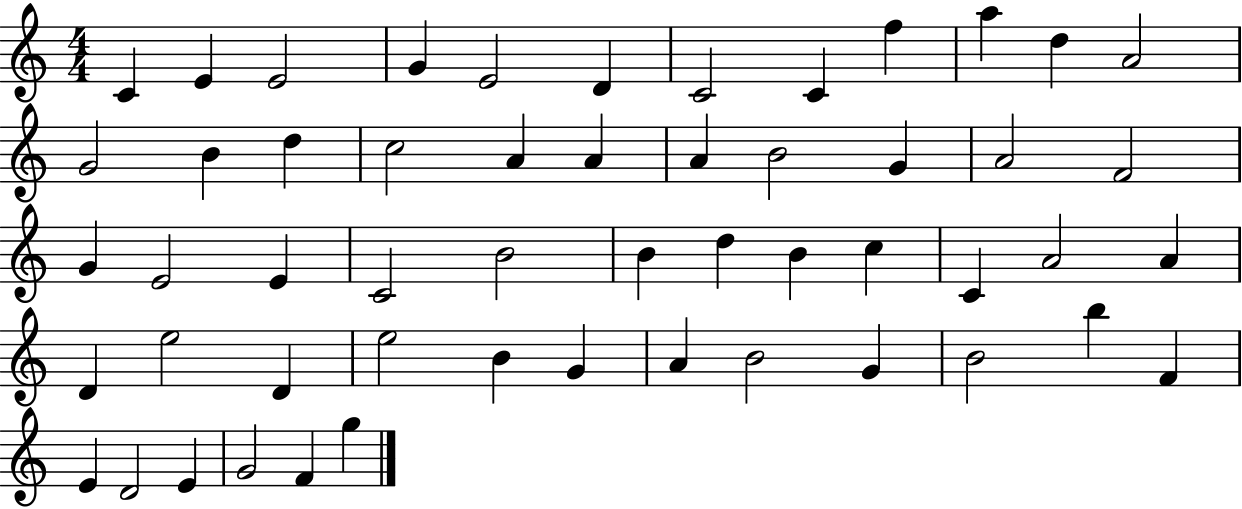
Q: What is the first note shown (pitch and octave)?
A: C4